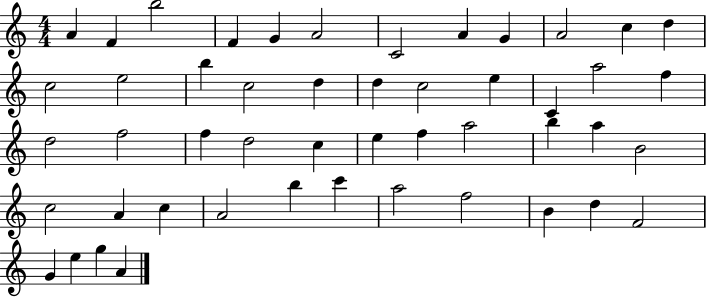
X:1
T:
M:4/4
L:1/8
K:C
A2 F2 b4 | F2 G2 A4 | C4 A2 G2 | A4 c2 d2 |
c4 e4 | b2 c4 d2 | d2 c4 e2 | C2 a4 f2 |
d4 f4 | f2 d4 c2 | e2 f2 a4 | b2 a2 B4 |
c4 A2 c2 | A4 b2 c'2 | a4 f4 | B2 d2 F4 |
G2 e2 g2 A2 |]